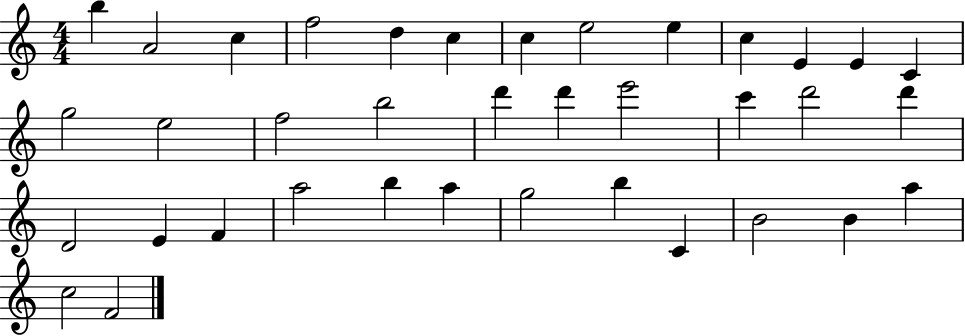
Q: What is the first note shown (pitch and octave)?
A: B5